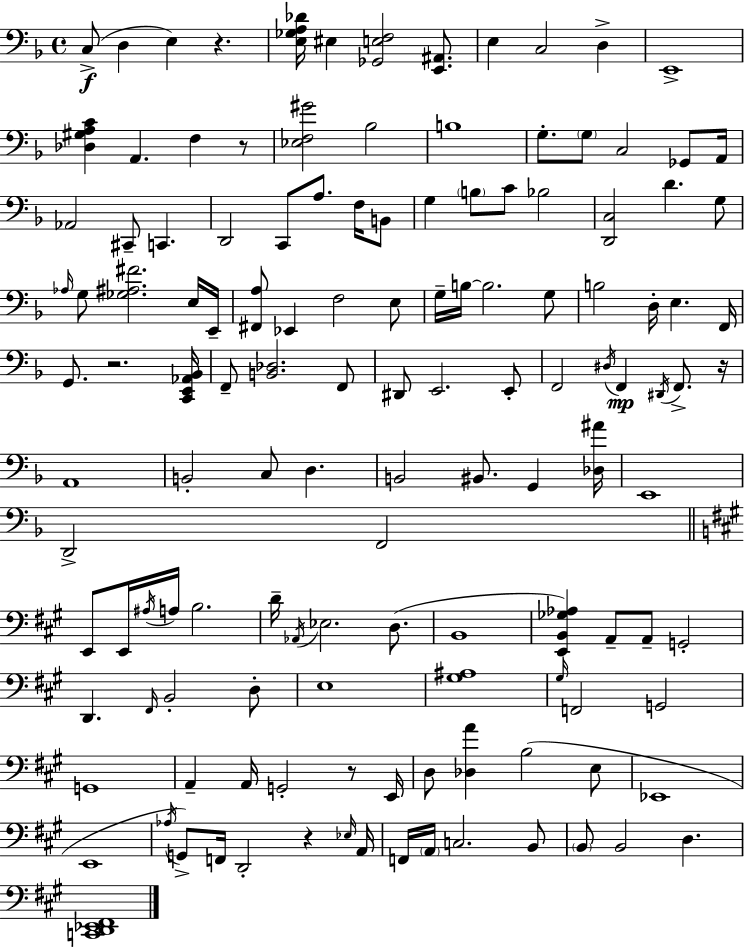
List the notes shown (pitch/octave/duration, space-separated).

C3/e D3/q E3/q R/q. [E3,Gb3,A3,Db4]/s E#3/q [Gb2,E3,F3]/h [E2,A#2]/e. E3/q C3/h D3/q E2/w [Db3,G#3,A3,C4]/q A2/q. F3/q R/e [Eb3,F3,G#4]/h Bb3/h B3/w G3/e. G3/e C3/h Gb2/e A2/s Ab2/h C#2/e C2/q. D2/h C2/e A3/e. F3/s B2/e G3/q B3/e C4/e Bb3/h [D2,C3]/h D4/q. G3/e {Ab3/s} G3/e [Gb3,A#3,F#4]/h. E3/s E2/s [F#2,A3]/e Eb2/q F3/h E3/e G3/s B3/s B3/h. G3/e B3/h D3/s E3/q. F2/s G2/e. R/h. [C2,E2,Ab2,Bb2]/s F2/e [B2,Db3]/h. F2/e D#2/e E2/h. E2/e F2/h {D#3/s} F2/q {D#2/s} F2/e. R/s A2/w B2/h C3/e D3/q. B2/h B#2/e. G2/q [Db3,A#4]/s E2/w D2/h F2/h E2/e E2/s {A#3/s} A3/s B3/h. D4/s {Ab2/s} Eb3/h. D3/e. B2/w [E2,B2,Gb3,Ab3]/q A2/e A2/e G2/h D2/q. {F#2/s} B2/h D3/e E3/w [G#3,A#3]/w {G#3/s} F2/h G2/h G2/w A2/q A2/s G2/h R/e E2/s D3/e [Db3,A4]/q B3/h E3/e Eb2/w E2/w {Ab3/s} G2/e F2/s D2/h R/q {Eb3/s} A2/s F2/s A2/s C3/h. B2/e B2/e B2/h D3/q. [C2,D2,Eb2,F#2]/w